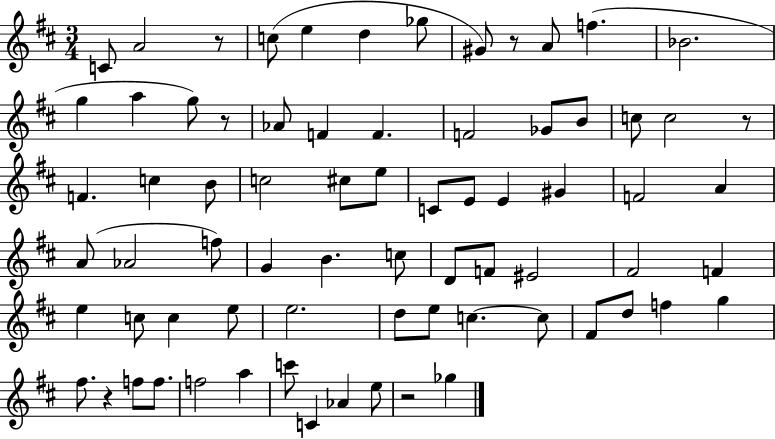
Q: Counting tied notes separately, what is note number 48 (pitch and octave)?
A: E5